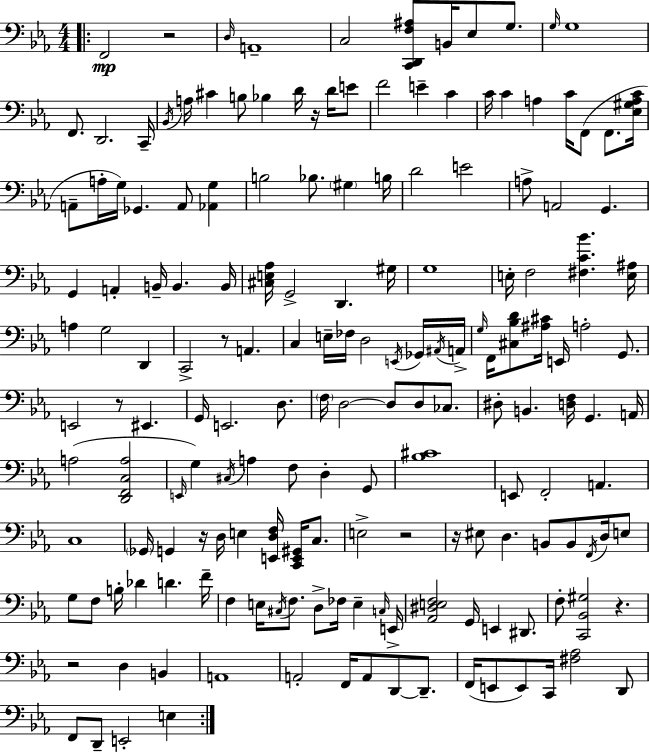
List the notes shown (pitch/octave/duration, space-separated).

F2/h R/h {D3/s} A2/w C3/h [C2,D2,F3,A#3]/e B2/s Eb3/e G3/e. {G3/s} G3/w F2/e. D2/h. C2/s {Bb2/s} A3/s C#4/q B3/e Bb3/q D4/s R/s D4/s E4/e F4/h E4/q C4/q C4/s C4/q A3/q C4/s F2/e F2/e. [Eb3,G#3,A3,C4]/s A2/e A3/s G3/s Gb2/q. A2/e [Ab2,G3]/q B3/h Bb3/e. G#3/q B3/s D4/h E4/h A3/e A2/h G2/q. G2/q A2/q B2/s B2/q. B2/s [C#3,E3,Ab3]/s G2/h D2/q. G#3/s G3/w E3/s F3/h [F#3,C4,Bb4]/q. [E3,A#3]/s A3/q G3/h D2/q C2/h R/e A2/q. C3/q E3/s Fb3/s D3/h {E2/s} Gb2/s {A#2/s} A2/s {G3/s} F2/s [C#3,Bb3,D4]/e [A#3,C#4]/s E2/s A3/h G2/e. E2/h R/e E#2/q. G2/s E2/h. D3/e. F3/s D3/h D3/e D3/e Cb3/e. D#3/e B2/q. [D3,F3]/s G2/q. A2/s A3/h [D2,F2,C3,A3]/h {E2/s} G3/q {C#3/s} A3/q F3/e D3/q G2/e [Bb3,C#4]/w E2/e F2/h A2/q. C3/w Gb2/s G2/q R/s D3/s E3/q [E2,D3,F3]/s [C2,E2,G#2]/s C3/e. E3/h R/h R/s E#3/e D3/q. B2/e B2/e {F2/s} D3/s E3/e G3/e F3/e B3/s Db4/q D4/q. F4/s F3/q E3/s {C#3/s} F3/e. D3/e Fb3/s E3/q {C3/s} E2/s [Ab2,D#3,E3,F3]/h G2/s E2/q D#2/e. F3/e [C2,Bb2,G#3]/h R/q. R/h D3/q B2/q A2/w A2/h F2/s A2/e D2/e D2/e. F2/s E2/e E2/e C2/s [F#3,Ab3]/h D2/e F2/e D2/e E2/h E3/q